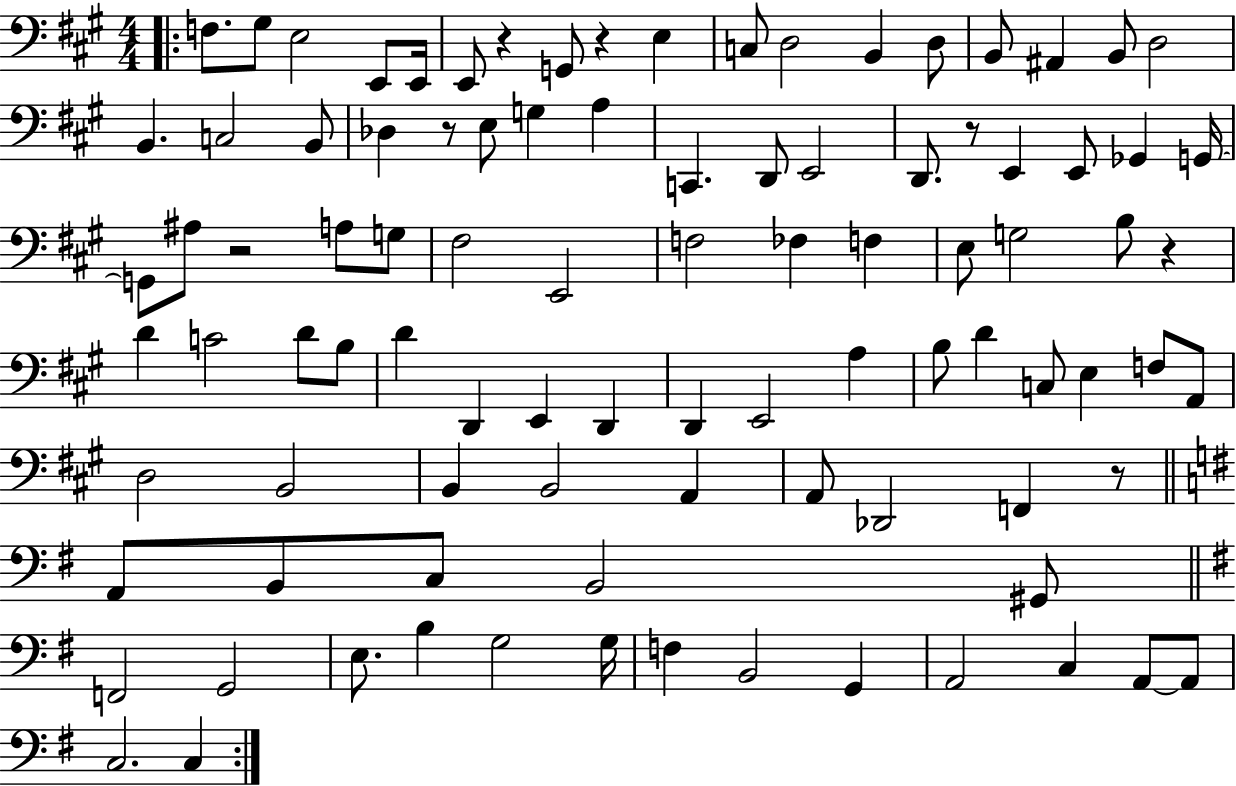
{
  \clef bass
  \numericTimeSignature
  \time 4/4
  \key a \major
  \repeat volta 2 { \bar ".|:" f8. gis8 e2 e,8 e,16 | e,8 r4 g,8 r4 e4 | c8 d2 b,4 d8 | b,8 ais,4 b,8 d2 | \break b,4. c2 b,8 | des4 r8 e8 g4 a4 | c,4. d,8 e,2 | d,8. r8 e,4 e,8 ges,4 g,16~ | \break g,8 ais8 r2 a8 g8 | fis2 e,2 | f2 fes4 f4 | e8 g2 b8 r4 | \break d'4 c'2 d'8 b8 | d'4 d,4 e,4 d,4 | d,4 e,2 a4 | b8 d'4 c8 e4 f8 a,8 | \break d2 b,2 | b,4 b,2 a,4 | a,8 des,2 f,4 r8 | \bar "||" \break \key g \major a,8 b,8 c8 b,2 gis,8 | \bar "||" \break \key g \major f,2 g,2 | e8. b4 g2 g16 | f4 b,2 g,4 | a,2 c4 a,8~ a,8 | \break c2. c4 | }
}